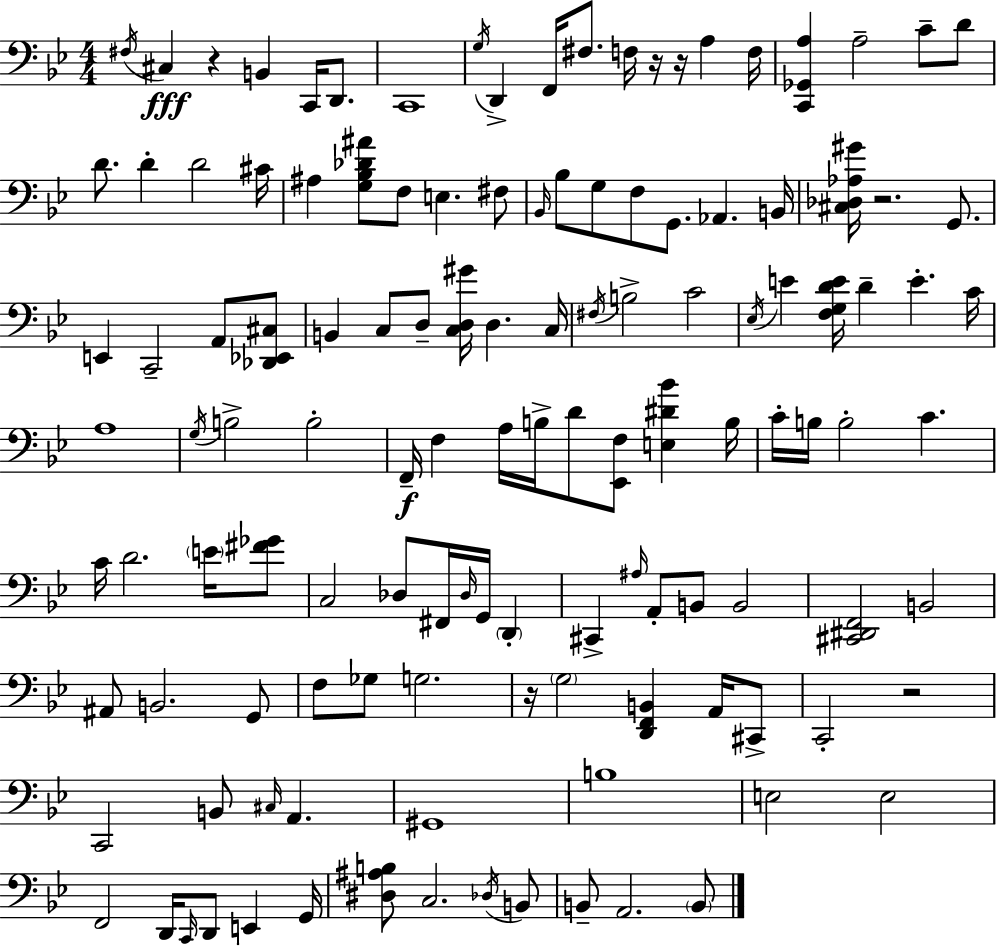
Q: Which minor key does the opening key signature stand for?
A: G minor